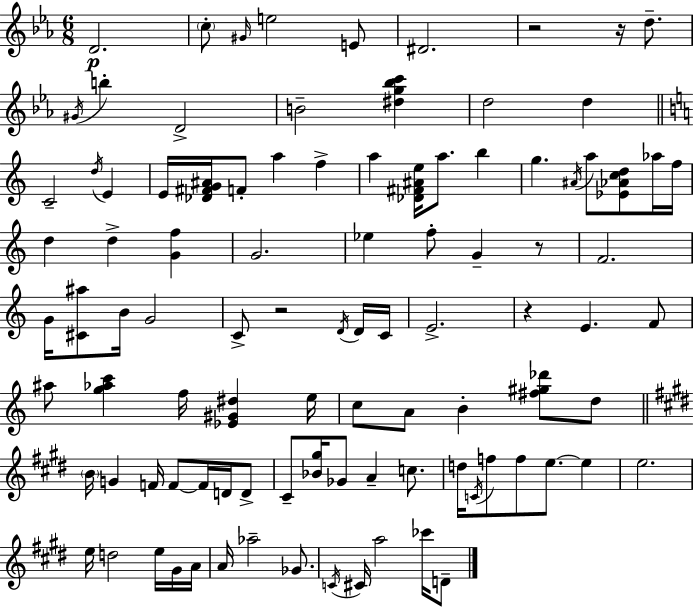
X:1
T:
M:6/8
L:1/8
K:Eb
!p!D6 | .c {^G/2} =e4 =E | ^D6 | z4 z/2 !tenuto!d3/2 |
{/^G/2} .=b2 !accent!D4 | !tenuto!=B4 [^dg_bc']2 | d4 d2 ||
K:C
!tenuto!C4 {/d/2} E2 | E/2 [_D^FG^A]/2 .=F =a2 !accent!=f2 | a2 [_D^F^Ae]/2 =a3/2 b2 | g3 {/^A/2} =a [_E_Acd] _a/2 f/2 |
d2 !accent!d2 [Gf]2 | G6 | _e2 .f !tenuto!G2 z | F6 |
G/2 [^C^a] B/2 G4 | !accent!C z4 {/D/2} D/2 C/2 | !accent!E6 | z2 E3 F |
^a [g_ac']2 f/2 [_E^G^d]2 =e/2 | c A .B2 [^f^g_d'] =d ||
K:E
B/2 =G2 =F/2 =F- =F/2 =D/2 !accent!=D | !tenuto!C [_Bg]/2 _G !tenuto!A2 =c3/2 | =d/2 {/=C/2} =f =f e3/2- e2 | e6 |
e/2 =d4 e/2 G/2 A/2 | A/2 !tenuto!_a4 _G3/2 | {/=C/2} ^C/2 a4 _c'/2 !tenuto!=D |]